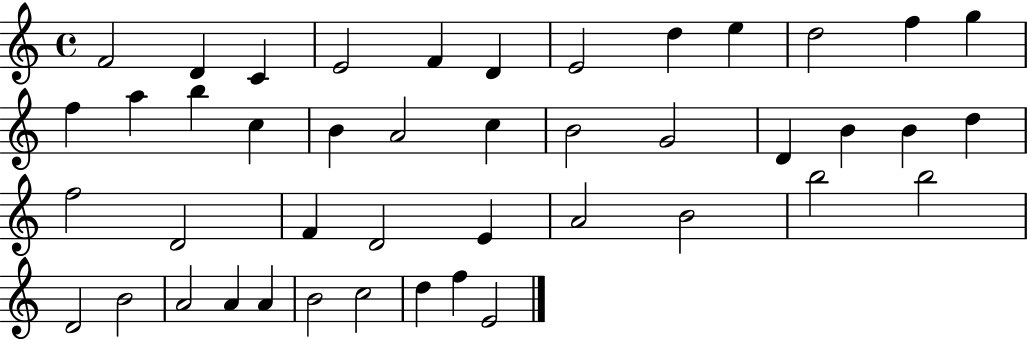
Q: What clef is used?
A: treble